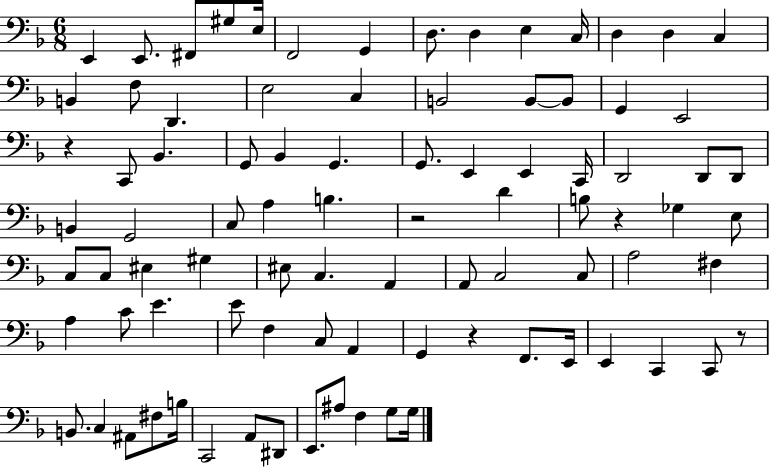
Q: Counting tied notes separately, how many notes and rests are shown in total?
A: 88